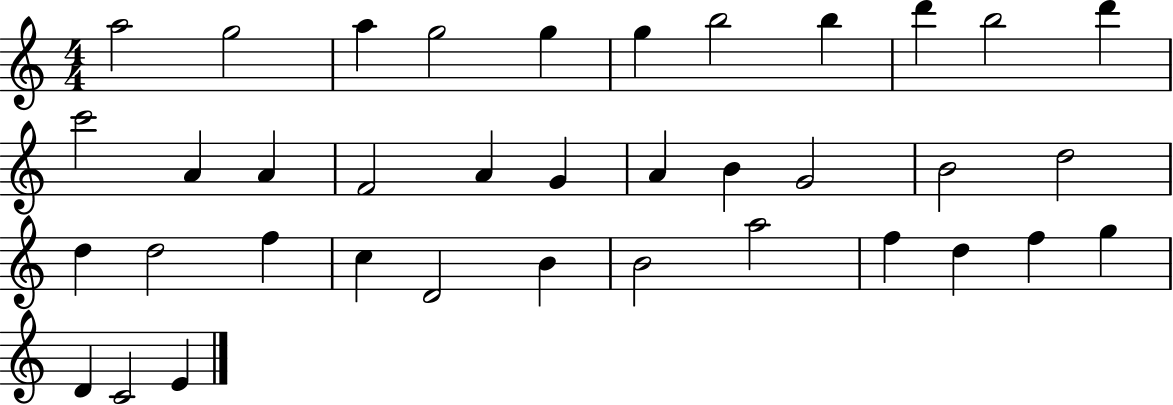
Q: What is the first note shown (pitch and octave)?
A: A5